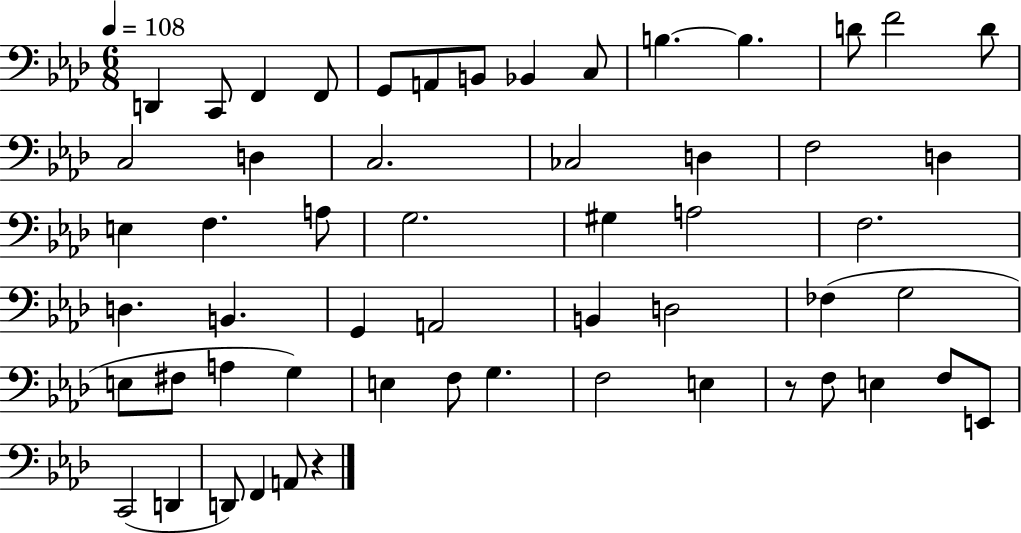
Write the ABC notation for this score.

X:1
T:
M:6/8
L:1/8
Q:1/4=108
K:Ab clef=bass
=D,,2 C,, F,,2 F,, | G,, =A,, =B,, _B,,2 C, | =B,3- =B,3 | =D F4 =D |
C,4 =D,2 | C,6 | _C,4 =D,2 | F,4 =D,2 |
=E,2 F,3 =A, | G,6 | ^G,2 =A,4 | F,6 |
=D,3 =B,,3 | G,,2 =A,,4 | =B,,2 =D,4 | (_F,2 G,4 |
=E, ^F, =A,2 G,2) | =E,2 F, G,3 | F,4 =E,2 | z F, =E,2 F, =E,, |
(C,,4 =D,,2 | =D,,) F,,2 =A,, z2 |]